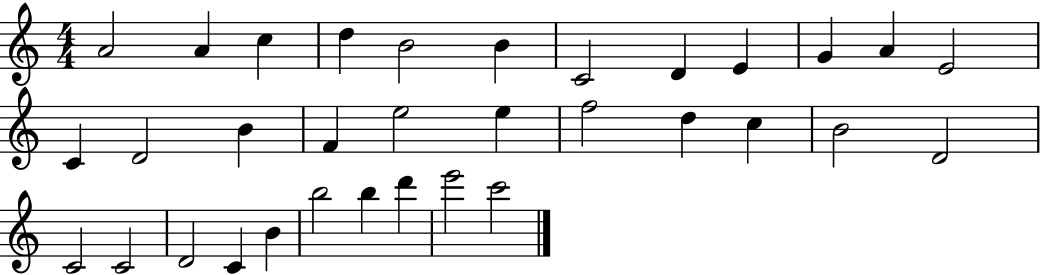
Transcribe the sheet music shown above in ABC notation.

X:1
T:
M:4/4
L:1/8
K:C
A4 A2 c2 | d2 B4 B2 | C4 D2 E2 | G2 A2 E4 |
C2 D4 B2 | F2 e4 e2 | f4 d2 c2 | B4 D4 |
C4 C4 | D4 C2 B2 | b4 b2 d'2 | e'4 c'4 |]